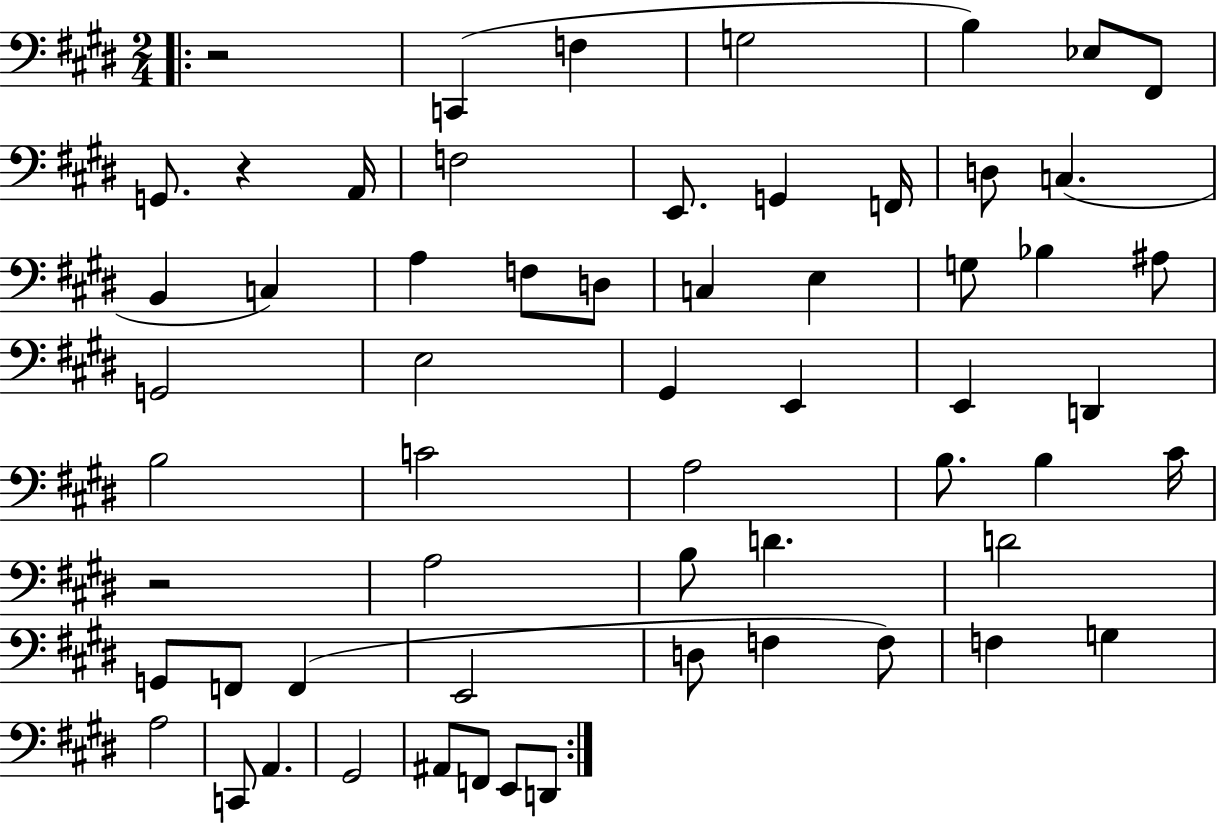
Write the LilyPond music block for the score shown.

{
  \clef bass
  \numericTimeSignature
  \time 2/4
  \key e \major
  \repeat volta 2 { \bar ".|:" r2 | c,4( f4 | g2 | b4) ees8 fis,8 | \break g,8. r4 a,16 | f2 | e,8. g,4 f,16 | d8 c4.( | \break b,4 c4) | a4 f8 d8 | c4 e4 | g8 bes4 ais8 | \break g,2 | e2 | gis,4 e,4 | e,4 d,4 | \break b2 | c'2 | a2 | b8. b4 cis'16 | \break r2 | a2 | b8 d'4. | d'2 | \break g,8 f,8 f,4( | e,2 | d8 f4 f8) | f4 g4 | \break a2 | c,8 a,4. | gis,2 | ais,8 f,8 e,8 d,8 | \break }
}